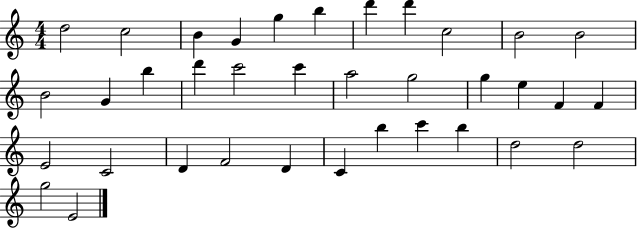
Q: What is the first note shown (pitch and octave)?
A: D5